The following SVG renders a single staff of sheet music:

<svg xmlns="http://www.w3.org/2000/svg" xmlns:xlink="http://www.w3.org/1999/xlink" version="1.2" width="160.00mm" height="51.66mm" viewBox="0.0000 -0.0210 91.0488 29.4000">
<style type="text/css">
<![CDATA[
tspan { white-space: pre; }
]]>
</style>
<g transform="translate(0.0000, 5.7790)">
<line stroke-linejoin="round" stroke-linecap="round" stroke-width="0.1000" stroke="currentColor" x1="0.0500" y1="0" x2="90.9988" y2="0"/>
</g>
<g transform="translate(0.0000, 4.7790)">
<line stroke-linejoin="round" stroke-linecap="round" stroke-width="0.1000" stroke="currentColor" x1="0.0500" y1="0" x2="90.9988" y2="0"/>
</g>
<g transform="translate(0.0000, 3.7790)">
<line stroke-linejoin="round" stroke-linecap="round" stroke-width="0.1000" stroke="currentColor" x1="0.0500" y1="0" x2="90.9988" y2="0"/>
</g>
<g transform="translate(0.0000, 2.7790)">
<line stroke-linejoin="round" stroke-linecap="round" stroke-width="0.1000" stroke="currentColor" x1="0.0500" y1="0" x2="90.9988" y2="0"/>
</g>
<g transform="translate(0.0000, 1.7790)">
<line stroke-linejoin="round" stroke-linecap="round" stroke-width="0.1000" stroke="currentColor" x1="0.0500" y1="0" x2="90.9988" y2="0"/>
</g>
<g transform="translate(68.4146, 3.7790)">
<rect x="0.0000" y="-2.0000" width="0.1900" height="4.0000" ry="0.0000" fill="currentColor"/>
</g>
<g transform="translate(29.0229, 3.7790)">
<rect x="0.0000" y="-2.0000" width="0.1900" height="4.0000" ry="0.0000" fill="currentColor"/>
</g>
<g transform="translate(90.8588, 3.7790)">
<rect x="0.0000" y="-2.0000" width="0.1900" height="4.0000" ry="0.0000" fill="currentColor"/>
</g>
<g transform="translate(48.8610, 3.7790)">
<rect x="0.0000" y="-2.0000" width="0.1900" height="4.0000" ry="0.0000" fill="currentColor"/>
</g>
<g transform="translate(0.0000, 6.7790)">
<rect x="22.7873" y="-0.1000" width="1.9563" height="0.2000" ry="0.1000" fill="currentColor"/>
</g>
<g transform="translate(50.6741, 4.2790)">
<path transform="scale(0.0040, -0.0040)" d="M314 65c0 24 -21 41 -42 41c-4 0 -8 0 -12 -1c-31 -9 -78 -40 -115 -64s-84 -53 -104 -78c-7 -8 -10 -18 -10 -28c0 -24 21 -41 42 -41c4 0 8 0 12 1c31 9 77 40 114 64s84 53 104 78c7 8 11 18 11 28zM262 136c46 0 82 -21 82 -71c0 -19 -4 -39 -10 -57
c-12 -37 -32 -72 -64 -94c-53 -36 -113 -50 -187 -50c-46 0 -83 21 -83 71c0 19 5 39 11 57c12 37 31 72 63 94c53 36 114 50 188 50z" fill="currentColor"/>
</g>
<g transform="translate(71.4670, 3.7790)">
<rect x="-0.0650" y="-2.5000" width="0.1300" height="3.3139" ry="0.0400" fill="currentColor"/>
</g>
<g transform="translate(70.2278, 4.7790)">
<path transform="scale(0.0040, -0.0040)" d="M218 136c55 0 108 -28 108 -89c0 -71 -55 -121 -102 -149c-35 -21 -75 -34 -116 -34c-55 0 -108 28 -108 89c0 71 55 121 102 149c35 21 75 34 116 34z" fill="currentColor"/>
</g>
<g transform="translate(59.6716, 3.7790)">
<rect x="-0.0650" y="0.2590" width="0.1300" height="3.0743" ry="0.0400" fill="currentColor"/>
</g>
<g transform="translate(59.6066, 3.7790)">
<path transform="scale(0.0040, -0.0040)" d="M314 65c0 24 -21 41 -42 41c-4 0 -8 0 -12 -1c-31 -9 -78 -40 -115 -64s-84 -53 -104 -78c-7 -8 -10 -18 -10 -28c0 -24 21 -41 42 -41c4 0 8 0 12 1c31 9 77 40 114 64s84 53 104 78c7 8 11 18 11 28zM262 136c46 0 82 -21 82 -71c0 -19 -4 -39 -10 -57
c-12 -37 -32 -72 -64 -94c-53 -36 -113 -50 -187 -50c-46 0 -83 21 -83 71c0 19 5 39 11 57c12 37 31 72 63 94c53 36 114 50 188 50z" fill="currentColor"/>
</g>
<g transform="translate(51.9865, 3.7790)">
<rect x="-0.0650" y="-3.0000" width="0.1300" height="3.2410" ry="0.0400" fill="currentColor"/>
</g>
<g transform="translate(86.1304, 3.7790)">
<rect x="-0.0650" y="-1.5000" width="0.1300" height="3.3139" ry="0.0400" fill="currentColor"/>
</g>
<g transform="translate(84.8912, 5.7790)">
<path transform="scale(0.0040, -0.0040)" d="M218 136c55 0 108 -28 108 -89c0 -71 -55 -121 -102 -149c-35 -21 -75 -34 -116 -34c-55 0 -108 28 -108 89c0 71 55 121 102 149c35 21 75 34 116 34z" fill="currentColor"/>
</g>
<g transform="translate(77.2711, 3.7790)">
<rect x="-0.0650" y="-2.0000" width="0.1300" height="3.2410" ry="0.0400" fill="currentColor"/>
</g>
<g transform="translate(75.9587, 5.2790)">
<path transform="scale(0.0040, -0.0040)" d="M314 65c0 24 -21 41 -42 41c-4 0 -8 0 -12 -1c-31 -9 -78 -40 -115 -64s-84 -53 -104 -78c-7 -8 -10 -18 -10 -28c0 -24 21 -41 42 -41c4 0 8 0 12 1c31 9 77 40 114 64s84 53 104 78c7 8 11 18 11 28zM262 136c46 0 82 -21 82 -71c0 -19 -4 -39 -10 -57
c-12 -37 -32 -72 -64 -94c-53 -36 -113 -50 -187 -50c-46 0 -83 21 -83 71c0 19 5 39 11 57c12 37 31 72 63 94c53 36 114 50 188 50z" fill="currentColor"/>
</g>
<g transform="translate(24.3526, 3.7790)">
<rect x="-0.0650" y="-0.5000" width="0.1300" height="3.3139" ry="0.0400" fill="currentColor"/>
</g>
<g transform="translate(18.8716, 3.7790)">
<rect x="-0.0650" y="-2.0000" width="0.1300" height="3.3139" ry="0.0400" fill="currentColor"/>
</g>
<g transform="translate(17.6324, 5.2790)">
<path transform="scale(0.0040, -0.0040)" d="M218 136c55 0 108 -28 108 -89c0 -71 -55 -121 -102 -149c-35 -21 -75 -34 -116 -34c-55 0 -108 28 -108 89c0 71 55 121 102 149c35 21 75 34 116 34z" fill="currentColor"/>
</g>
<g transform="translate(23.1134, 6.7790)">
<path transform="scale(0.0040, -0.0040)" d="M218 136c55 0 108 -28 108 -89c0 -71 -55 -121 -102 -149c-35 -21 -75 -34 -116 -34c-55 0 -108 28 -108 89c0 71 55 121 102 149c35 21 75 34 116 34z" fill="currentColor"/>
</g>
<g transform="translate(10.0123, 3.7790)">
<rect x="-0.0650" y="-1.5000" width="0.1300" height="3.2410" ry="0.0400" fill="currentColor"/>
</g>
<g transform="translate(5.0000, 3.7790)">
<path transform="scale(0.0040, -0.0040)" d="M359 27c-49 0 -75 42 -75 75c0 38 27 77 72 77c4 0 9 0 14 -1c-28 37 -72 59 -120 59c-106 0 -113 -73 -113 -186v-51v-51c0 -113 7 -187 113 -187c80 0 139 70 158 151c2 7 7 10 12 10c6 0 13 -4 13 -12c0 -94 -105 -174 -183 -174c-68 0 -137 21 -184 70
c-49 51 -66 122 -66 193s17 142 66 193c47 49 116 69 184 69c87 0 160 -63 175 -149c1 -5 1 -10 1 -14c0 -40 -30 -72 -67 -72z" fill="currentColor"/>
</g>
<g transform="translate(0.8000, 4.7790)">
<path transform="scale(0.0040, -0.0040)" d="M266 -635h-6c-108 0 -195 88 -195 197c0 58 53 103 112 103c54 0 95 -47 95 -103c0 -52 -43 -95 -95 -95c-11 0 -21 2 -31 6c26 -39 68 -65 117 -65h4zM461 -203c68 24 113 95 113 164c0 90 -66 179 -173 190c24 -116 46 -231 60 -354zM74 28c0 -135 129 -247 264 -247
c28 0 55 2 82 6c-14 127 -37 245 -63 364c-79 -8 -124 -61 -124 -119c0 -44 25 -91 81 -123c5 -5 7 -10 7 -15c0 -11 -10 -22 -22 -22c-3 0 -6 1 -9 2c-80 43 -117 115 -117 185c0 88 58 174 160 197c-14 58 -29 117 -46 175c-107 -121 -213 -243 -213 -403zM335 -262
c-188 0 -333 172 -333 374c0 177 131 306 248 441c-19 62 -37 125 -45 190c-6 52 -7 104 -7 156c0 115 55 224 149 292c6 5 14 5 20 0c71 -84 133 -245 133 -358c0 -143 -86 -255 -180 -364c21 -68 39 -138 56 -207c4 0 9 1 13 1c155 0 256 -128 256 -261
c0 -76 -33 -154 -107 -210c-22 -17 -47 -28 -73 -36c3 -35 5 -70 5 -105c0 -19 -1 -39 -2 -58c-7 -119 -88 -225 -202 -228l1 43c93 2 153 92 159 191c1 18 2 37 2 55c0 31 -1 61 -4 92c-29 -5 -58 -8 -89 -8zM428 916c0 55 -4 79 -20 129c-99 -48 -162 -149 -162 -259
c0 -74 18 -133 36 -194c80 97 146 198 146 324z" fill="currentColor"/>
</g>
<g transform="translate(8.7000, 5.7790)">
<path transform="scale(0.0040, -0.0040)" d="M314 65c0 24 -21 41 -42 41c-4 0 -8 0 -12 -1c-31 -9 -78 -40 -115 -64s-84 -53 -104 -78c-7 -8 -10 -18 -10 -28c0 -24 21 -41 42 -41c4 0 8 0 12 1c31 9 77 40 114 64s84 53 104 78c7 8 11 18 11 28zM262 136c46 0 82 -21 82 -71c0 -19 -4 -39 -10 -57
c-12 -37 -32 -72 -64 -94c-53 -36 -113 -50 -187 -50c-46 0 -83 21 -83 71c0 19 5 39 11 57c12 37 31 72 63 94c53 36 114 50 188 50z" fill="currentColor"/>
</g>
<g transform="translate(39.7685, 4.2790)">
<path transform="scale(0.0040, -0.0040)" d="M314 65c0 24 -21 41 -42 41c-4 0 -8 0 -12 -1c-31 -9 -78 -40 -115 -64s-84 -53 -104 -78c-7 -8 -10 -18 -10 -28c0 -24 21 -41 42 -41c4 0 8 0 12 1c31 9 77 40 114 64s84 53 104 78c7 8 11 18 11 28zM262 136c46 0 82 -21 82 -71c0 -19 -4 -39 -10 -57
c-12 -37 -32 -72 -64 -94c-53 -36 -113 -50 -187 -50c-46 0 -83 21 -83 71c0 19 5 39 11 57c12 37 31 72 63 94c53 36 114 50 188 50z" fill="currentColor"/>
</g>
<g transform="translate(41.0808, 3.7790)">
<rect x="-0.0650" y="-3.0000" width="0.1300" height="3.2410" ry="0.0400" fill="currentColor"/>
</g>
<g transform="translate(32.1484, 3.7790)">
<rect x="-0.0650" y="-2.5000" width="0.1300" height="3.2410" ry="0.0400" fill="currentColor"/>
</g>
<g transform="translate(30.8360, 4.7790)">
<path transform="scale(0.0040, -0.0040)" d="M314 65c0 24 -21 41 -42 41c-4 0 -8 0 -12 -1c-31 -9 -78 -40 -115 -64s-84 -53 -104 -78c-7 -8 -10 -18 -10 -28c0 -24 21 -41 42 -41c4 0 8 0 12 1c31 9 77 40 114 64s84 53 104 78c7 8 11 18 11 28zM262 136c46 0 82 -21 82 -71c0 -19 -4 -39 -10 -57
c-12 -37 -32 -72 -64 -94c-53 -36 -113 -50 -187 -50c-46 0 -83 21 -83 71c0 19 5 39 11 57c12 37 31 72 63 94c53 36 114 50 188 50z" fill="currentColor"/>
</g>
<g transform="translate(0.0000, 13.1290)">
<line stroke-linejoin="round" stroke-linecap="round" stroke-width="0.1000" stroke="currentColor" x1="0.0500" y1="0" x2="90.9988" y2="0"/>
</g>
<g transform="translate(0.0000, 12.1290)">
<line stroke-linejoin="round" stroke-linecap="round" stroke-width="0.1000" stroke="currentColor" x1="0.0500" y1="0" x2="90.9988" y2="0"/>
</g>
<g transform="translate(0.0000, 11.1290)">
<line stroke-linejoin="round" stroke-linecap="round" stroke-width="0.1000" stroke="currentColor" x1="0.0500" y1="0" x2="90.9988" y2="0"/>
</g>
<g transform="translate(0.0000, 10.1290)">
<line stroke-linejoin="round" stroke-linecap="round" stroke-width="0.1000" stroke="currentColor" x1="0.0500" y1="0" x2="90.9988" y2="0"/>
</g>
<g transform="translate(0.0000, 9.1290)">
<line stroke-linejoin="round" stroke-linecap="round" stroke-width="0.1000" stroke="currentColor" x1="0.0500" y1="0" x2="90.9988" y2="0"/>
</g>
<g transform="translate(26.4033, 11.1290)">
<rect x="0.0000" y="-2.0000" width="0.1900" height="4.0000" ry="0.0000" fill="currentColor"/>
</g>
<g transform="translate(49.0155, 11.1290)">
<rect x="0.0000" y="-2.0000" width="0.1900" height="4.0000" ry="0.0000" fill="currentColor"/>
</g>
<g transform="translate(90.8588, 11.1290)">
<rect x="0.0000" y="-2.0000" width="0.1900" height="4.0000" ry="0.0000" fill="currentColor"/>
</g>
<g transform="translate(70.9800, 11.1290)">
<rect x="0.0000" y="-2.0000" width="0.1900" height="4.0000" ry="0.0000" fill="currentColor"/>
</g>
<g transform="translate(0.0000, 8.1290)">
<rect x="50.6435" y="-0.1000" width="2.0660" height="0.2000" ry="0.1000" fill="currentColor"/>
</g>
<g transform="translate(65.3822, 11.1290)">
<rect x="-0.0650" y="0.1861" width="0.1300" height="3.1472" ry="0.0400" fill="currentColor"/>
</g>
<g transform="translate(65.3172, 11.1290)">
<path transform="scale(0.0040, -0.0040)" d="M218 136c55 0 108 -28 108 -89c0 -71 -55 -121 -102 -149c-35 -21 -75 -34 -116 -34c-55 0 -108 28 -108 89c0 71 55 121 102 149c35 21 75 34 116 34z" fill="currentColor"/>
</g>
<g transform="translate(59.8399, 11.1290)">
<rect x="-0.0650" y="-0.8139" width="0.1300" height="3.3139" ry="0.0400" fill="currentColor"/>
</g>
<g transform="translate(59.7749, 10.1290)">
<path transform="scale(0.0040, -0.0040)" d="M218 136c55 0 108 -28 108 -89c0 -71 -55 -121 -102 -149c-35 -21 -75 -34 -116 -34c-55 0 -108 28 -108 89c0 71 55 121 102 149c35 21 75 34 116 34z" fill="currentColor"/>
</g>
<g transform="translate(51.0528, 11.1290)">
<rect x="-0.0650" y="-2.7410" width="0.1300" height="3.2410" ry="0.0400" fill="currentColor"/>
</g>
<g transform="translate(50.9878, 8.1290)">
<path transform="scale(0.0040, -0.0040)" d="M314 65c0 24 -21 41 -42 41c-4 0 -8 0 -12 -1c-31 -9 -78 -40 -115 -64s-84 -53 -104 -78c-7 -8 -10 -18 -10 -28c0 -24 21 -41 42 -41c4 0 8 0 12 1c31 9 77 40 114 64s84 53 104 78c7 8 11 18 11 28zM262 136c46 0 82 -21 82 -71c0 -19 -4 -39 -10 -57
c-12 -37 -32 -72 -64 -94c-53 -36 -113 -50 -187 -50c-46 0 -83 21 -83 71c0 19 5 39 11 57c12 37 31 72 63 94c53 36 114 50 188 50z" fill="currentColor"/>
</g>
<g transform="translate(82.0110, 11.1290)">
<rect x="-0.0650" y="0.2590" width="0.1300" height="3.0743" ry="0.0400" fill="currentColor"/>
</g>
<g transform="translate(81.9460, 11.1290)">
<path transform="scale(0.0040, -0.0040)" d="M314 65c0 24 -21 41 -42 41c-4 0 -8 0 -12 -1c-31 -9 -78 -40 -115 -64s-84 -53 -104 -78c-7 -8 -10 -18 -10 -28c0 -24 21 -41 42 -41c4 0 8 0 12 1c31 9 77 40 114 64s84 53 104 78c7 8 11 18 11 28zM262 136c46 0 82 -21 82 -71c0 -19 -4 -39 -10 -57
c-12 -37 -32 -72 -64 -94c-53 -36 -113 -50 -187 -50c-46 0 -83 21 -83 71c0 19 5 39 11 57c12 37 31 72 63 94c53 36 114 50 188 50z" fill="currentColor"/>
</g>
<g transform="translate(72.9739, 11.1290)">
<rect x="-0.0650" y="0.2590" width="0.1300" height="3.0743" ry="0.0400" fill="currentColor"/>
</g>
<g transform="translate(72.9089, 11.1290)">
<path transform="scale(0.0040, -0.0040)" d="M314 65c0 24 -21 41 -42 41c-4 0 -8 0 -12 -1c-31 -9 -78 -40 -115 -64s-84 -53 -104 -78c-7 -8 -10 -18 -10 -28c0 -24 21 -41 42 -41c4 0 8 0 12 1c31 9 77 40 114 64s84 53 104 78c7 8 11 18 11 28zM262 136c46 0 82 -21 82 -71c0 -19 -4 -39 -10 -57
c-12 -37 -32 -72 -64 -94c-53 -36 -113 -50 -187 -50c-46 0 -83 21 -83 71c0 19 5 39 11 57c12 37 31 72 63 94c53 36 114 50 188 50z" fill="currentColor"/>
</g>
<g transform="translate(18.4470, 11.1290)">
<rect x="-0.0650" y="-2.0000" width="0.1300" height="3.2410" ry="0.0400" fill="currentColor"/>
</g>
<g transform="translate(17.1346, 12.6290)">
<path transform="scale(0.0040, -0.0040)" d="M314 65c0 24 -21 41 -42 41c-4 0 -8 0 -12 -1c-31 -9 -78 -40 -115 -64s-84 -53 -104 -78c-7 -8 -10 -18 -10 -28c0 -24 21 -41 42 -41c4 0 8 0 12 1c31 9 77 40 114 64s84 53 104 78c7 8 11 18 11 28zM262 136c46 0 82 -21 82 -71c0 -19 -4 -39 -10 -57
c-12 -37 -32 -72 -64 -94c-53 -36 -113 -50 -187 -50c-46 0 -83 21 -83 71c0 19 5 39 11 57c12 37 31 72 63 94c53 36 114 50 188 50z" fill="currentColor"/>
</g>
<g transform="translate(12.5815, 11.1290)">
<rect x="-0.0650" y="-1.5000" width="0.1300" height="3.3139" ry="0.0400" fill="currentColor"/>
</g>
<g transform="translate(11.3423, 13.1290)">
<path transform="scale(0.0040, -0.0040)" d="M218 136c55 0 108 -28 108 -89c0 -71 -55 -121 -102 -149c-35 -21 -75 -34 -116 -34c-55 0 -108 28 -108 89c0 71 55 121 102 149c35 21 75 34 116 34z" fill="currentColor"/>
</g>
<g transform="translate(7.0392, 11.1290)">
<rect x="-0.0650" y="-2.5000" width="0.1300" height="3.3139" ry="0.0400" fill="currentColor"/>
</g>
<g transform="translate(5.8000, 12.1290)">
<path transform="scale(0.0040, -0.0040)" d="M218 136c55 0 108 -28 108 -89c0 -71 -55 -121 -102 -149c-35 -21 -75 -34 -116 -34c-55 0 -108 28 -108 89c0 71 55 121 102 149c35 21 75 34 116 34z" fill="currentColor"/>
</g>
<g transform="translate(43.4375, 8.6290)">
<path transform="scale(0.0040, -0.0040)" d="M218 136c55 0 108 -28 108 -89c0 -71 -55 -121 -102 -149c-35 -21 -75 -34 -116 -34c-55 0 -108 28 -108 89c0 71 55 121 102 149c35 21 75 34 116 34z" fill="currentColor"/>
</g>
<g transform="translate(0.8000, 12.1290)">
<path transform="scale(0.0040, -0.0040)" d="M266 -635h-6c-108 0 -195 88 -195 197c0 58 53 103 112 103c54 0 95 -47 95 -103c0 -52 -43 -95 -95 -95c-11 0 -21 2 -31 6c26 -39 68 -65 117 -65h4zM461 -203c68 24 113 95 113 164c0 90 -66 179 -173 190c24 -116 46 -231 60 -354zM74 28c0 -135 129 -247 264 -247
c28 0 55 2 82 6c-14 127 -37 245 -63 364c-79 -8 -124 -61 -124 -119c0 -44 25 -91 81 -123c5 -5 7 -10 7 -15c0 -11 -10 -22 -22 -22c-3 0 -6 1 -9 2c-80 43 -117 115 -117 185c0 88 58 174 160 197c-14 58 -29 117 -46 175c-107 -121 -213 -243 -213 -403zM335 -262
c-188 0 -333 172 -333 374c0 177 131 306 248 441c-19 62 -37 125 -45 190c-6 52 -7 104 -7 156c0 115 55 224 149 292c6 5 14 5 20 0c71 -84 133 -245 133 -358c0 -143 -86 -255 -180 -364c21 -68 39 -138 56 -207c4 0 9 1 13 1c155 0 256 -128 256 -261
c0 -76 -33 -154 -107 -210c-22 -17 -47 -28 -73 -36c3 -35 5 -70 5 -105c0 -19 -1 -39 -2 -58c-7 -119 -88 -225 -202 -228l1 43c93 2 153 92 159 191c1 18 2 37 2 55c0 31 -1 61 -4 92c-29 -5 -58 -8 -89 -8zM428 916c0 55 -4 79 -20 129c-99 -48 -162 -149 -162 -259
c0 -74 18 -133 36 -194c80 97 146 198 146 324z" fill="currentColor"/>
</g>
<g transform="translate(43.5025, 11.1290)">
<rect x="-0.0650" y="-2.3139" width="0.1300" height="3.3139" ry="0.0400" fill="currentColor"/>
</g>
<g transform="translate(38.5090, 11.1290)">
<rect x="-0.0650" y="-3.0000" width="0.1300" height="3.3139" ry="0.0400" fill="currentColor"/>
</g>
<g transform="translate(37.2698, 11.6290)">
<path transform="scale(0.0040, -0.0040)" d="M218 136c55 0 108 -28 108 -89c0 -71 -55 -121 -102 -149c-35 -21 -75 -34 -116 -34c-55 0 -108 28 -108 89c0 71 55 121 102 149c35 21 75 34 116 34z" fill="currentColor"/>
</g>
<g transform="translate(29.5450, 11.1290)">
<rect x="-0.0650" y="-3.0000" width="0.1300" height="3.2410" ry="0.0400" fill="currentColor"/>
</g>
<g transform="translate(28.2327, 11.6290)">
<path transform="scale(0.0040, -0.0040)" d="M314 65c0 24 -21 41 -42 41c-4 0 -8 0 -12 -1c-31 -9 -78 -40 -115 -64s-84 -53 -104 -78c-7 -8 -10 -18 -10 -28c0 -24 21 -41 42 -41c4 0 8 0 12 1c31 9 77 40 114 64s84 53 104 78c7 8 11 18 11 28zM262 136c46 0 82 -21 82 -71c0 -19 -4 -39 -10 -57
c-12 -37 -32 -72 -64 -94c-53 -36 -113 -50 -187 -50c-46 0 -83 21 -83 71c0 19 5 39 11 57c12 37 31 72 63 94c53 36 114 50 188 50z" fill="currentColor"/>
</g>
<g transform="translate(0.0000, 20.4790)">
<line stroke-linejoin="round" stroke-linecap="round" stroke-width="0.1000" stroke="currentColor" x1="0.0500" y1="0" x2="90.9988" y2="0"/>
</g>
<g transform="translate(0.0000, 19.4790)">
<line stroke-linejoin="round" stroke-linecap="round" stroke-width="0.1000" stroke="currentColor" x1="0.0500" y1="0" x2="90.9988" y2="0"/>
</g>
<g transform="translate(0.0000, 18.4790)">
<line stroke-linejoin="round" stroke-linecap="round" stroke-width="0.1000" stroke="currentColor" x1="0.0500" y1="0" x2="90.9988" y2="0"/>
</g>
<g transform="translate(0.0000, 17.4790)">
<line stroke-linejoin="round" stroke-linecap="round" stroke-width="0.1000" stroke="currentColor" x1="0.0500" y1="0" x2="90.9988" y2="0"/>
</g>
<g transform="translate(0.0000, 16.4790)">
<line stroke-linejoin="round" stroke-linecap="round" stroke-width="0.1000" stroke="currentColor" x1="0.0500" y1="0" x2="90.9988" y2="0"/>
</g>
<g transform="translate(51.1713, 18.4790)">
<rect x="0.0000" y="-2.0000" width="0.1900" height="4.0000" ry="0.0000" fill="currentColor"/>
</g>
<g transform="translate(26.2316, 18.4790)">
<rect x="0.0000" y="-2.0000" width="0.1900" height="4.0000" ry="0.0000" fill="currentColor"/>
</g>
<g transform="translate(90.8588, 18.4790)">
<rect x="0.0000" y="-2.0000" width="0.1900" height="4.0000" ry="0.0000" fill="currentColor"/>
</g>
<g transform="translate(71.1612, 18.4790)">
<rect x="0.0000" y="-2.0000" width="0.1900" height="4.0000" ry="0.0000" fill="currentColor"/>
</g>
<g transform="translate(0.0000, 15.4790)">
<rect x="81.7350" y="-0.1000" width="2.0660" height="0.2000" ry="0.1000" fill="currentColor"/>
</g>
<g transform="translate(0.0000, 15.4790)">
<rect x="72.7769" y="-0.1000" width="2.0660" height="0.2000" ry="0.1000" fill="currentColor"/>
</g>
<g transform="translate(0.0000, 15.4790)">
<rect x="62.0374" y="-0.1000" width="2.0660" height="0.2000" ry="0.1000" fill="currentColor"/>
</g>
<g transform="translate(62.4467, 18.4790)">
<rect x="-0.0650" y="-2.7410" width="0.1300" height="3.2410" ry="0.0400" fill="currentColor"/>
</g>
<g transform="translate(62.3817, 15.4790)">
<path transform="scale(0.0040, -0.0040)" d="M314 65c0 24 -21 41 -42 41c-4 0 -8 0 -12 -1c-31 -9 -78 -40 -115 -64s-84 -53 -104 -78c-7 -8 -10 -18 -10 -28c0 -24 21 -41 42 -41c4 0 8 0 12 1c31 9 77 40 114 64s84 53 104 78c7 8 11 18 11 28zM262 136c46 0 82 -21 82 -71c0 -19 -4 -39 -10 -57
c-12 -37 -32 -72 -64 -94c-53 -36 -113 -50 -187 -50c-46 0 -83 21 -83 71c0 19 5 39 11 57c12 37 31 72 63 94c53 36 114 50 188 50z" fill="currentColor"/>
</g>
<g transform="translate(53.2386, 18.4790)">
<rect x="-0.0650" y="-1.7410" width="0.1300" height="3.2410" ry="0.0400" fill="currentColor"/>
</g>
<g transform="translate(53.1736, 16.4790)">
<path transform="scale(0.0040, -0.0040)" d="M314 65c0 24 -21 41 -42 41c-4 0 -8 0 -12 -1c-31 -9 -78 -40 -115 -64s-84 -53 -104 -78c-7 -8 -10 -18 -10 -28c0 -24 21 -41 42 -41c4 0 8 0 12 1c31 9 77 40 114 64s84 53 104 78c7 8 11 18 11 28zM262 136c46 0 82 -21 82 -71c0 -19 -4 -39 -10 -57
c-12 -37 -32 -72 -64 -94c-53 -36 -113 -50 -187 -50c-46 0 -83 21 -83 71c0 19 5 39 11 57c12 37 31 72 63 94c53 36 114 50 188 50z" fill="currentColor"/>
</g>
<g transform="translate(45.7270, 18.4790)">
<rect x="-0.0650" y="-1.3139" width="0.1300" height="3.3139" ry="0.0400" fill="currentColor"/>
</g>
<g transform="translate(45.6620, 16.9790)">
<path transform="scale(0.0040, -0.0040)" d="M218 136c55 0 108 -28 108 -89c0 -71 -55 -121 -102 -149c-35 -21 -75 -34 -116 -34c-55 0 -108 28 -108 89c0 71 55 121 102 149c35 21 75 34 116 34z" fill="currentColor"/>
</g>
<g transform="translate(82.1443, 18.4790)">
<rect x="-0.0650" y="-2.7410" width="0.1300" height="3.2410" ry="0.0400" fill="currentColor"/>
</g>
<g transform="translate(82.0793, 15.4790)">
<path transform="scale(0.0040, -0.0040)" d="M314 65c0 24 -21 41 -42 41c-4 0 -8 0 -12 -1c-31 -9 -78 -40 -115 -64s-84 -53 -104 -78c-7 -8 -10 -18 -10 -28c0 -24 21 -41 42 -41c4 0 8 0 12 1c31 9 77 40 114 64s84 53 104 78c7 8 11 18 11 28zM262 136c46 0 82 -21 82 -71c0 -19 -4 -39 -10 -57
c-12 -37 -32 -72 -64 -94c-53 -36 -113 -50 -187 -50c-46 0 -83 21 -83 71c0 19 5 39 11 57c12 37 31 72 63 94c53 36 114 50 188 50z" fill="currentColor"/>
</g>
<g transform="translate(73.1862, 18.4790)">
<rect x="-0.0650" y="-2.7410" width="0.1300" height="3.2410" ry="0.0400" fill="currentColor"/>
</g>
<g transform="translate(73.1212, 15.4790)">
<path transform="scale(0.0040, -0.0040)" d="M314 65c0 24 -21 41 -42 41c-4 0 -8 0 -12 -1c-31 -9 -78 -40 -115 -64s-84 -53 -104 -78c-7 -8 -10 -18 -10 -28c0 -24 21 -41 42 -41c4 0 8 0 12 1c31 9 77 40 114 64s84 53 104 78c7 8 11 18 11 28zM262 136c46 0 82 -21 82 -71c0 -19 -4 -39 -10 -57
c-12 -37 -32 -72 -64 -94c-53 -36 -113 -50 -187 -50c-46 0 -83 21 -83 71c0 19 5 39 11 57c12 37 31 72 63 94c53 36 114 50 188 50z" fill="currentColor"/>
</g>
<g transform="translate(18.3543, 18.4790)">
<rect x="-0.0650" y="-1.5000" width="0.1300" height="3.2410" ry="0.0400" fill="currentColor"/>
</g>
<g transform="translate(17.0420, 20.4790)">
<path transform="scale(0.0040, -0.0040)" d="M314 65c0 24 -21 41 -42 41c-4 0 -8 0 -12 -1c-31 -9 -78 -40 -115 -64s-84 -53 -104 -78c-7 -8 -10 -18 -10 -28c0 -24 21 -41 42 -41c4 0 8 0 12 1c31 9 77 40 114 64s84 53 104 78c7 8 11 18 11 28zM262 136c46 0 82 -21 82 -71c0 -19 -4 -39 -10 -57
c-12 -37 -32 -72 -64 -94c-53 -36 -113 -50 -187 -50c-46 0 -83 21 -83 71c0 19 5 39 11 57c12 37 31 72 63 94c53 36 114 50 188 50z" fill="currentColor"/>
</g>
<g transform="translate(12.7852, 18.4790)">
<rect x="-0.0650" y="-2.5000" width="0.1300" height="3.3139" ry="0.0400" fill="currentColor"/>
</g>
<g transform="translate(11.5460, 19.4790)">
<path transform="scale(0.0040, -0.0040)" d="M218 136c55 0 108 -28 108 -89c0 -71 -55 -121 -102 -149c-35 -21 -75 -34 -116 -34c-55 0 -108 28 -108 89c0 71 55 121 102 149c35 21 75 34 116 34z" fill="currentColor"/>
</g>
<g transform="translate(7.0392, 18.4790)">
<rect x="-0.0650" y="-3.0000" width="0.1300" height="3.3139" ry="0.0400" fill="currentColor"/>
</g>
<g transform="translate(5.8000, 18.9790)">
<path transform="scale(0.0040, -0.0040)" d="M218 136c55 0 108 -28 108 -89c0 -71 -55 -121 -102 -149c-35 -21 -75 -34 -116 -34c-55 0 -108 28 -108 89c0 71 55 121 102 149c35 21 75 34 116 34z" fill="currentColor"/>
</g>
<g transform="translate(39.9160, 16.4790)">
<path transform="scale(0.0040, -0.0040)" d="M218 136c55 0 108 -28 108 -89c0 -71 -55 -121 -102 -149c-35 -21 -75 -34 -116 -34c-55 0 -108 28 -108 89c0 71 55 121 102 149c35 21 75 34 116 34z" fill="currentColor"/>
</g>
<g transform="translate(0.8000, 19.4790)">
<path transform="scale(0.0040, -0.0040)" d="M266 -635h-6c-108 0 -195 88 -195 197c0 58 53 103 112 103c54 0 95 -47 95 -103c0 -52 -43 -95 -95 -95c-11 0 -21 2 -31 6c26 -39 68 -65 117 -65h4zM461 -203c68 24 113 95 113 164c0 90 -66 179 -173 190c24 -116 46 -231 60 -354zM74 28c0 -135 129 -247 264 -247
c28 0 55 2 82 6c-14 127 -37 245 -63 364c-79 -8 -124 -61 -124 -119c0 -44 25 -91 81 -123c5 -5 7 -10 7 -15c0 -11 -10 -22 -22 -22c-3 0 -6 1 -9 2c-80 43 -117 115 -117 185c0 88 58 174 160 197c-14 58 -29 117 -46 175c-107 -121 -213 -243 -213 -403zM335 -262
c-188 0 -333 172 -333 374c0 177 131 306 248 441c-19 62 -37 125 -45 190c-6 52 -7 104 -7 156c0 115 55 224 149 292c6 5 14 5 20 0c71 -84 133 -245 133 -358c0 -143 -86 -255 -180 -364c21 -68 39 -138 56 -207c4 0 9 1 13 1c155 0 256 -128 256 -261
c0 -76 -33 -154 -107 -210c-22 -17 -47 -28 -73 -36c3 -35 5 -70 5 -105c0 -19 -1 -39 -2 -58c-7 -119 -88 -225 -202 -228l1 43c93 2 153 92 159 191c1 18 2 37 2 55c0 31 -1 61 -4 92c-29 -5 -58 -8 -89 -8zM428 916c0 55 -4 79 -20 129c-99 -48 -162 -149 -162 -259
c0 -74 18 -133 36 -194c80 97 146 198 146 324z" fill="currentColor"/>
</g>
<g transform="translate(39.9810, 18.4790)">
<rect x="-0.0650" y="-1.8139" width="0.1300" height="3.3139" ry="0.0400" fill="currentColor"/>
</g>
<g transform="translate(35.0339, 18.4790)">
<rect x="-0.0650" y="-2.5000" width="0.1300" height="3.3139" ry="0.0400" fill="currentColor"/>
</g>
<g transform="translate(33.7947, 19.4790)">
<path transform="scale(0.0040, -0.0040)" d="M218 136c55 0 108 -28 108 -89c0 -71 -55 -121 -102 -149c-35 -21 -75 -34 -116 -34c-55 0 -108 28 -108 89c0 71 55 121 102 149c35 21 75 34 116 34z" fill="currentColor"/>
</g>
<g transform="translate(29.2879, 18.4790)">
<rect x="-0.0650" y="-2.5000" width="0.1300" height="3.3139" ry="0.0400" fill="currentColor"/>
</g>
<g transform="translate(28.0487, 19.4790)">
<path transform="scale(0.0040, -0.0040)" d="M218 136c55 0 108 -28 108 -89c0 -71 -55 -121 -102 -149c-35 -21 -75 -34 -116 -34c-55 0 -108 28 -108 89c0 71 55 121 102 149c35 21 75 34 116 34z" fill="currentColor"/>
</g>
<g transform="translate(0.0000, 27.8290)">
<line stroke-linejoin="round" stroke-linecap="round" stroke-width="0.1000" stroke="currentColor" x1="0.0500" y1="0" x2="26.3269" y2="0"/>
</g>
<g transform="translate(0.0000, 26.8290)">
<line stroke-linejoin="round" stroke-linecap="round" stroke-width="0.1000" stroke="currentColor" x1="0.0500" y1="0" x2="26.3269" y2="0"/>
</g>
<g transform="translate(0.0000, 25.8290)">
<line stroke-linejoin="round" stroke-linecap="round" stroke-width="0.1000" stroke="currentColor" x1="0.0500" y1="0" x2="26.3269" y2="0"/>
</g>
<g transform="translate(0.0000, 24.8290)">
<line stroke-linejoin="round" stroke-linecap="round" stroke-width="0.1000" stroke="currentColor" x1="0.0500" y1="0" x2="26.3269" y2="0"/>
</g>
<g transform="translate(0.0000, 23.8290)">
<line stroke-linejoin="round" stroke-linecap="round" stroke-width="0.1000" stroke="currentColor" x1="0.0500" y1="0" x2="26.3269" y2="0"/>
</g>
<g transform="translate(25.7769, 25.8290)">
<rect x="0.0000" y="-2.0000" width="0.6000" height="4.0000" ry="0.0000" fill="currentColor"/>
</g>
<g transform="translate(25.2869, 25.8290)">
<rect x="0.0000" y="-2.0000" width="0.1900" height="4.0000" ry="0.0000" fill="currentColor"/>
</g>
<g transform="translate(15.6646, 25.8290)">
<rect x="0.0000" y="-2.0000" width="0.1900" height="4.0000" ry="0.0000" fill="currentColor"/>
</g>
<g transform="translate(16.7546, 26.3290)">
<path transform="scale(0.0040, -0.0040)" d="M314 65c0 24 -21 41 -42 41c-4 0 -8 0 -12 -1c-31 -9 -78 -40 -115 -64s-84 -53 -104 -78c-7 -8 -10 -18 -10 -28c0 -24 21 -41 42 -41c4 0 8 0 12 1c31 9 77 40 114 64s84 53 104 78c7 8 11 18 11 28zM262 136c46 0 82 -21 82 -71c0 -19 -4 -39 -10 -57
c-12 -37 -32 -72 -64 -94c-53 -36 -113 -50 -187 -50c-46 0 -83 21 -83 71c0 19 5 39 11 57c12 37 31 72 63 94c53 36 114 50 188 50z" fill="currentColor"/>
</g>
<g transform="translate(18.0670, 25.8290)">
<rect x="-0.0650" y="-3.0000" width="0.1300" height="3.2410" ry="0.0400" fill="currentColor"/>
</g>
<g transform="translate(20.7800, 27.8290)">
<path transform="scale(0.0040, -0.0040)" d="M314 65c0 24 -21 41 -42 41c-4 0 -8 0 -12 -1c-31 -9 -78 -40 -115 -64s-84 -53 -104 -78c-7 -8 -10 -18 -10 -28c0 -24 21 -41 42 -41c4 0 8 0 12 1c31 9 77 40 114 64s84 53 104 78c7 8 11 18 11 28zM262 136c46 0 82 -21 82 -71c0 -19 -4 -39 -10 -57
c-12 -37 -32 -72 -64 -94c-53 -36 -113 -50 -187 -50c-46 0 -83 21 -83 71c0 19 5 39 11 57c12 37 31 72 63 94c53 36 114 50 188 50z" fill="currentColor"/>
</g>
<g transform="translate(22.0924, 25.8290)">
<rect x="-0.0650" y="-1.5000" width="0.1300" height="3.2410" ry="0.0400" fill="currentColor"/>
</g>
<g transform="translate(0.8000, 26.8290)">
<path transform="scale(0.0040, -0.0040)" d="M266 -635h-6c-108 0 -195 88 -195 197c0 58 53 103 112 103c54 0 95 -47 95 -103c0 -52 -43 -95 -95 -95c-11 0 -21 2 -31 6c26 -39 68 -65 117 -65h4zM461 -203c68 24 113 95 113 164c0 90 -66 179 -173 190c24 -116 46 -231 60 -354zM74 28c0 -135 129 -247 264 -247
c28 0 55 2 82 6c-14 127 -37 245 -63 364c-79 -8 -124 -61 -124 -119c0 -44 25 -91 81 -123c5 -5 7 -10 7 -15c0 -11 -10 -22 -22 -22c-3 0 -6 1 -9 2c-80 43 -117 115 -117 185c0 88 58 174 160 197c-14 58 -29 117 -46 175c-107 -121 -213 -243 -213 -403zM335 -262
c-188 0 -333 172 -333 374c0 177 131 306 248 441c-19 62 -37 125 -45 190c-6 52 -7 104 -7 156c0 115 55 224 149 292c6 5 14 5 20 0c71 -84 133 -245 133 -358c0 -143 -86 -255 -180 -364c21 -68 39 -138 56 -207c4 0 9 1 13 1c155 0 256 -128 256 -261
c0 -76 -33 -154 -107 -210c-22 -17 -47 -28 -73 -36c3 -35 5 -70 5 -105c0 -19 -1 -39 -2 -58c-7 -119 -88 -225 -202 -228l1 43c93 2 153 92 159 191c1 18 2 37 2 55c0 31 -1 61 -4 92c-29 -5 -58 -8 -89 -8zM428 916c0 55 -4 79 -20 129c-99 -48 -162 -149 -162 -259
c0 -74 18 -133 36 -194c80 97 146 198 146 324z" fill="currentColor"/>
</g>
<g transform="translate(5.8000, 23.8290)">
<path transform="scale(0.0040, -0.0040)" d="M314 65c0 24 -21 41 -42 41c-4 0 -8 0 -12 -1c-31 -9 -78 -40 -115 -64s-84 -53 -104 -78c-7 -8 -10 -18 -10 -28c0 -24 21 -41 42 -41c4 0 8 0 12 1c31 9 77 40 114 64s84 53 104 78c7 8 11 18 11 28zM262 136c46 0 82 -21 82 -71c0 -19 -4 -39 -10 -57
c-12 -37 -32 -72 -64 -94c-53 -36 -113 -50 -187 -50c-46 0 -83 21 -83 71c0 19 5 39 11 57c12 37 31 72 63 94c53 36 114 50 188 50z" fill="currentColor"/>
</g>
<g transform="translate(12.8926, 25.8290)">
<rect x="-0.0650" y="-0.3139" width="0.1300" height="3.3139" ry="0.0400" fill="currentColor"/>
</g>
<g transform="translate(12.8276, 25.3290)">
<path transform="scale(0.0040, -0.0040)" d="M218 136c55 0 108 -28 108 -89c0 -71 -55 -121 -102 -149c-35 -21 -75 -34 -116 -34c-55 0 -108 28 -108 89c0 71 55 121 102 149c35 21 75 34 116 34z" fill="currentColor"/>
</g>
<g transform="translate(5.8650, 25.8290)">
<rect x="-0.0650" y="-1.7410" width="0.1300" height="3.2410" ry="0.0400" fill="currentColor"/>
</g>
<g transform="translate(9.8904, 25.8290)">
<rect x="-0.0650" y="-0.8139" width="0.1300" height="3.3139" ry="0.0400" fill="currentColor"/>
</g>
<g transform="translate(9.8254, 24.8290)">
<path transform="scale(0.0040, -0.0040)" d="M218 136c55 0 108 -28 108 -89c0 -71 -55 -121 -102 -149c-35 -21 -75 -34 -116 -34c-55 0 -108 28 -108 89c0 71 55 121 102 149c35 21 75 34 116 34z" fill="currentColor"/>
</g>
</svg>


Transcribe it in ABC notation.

X:1
T:
M:C
L:1/8
K:C
E4 F2 C2 | G4 A4 | A4 B4 | G2 F4 E2 |
G2 E2 F4 | A4 A2 g2 | a4 d2 B2 | B4 B4 |
A2 G2 E4 | G2 G2 f2 e2 | f4 a4 | a4 a4 |
f4 d2 c2 | A4 E4 |]